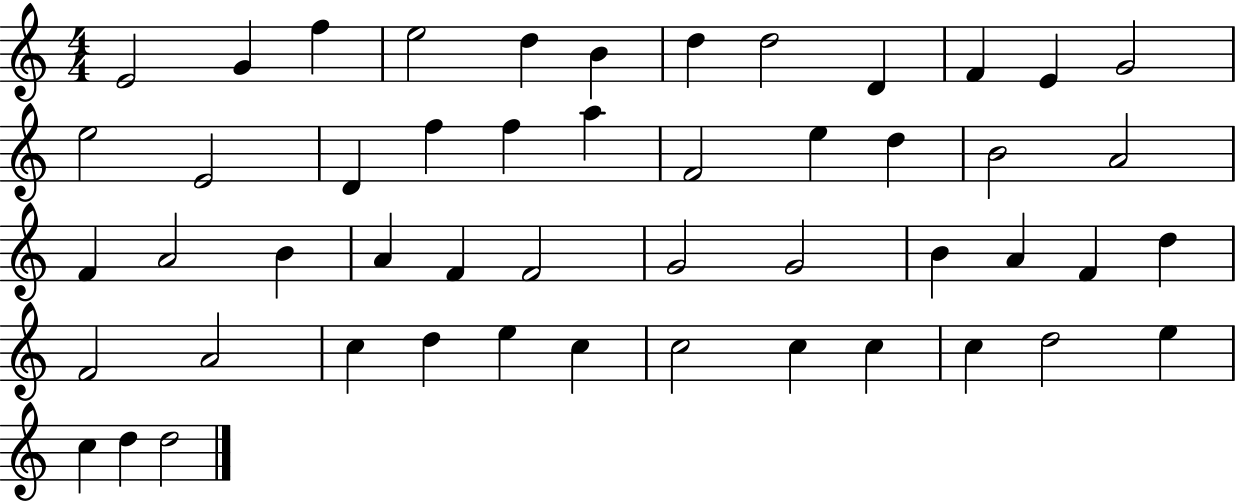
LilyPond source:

{
  \clef treble
  \numericTimeSignature
  \time 4/4
  \key c \major
  e'2 g'4 f''4 | e''2 d''4 b'4 | d''4 d''2 d'4 | f'4 e'4 g'2 | \break e''2 e'2 | d'4 f''4 f''4 a''4 | f'2 e''4 d''4 | b'2 a'2 | \break f'4 a'2 b'4 | a'4 f'4 f'2 | g'2 g'2 | b'4 a'4 f'4 d''4 | \break f'2 a'2 | c''4 d''4 e''4 c''4 | c''2 c''4 c''4 | c''4 d''2 e''4 | \break c''4 d''4 d''2 | \bar "|."
}